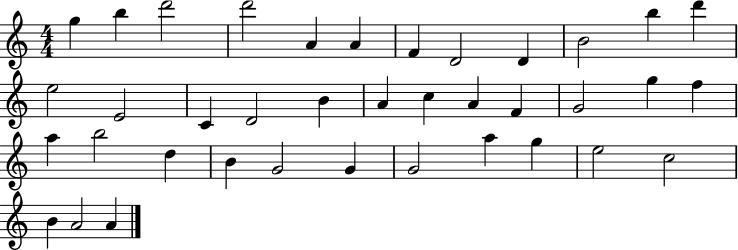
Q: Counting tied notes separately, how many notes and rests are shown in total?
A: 38